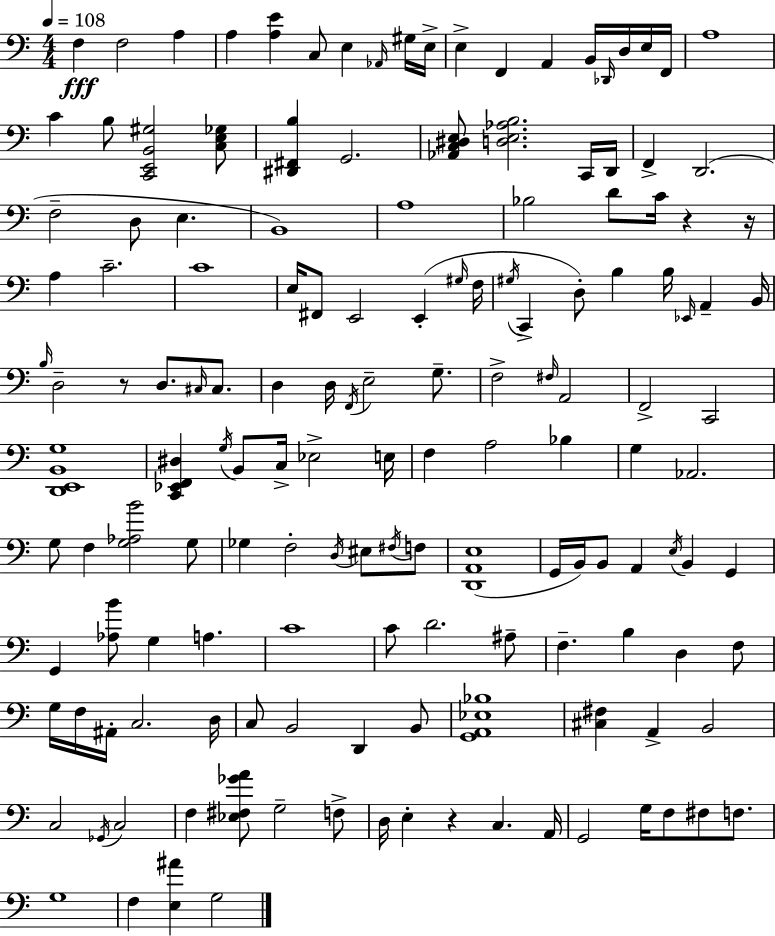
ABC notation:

X:1
T:
M:4/4
L:1/8
Q:1/4=108
K:C clef=bass
!fff!F,2 F,4 A,2 | A,2 [A,E]2 C, E,2 {_A,,/2} ^G,/2 !accent!E,/2 | !accent!E,2 F,,2 A,,2 B,,/2 {_D,,/2} =D,/2 E,/2 F,,/2 | A,8 |
C2 B, [C,,E,,B,,^G,]4 [C,E,_G,] | [^D,,^F,,B,]2 G,,6 | [_A,,C,^D,E,] [=D,E,_A,B,]6 C,,/2 =D,,/2 | !accent!F,,2 (D,,6 |
!tenuto!F,4 D, E,3 | B,,8) | A,8 | _B,4 D C/2 z2 z/2 |
A,2 !tenuto!C6 | C8 | E,/2 ^F,, E,,4 (.E,,2 {^G,/2} =F,/2 | {/^G,/2} !accent!C,,2 .D,) B,2 B,/2 {_E,,/2} !tenuto!A,,2 B,,/2 |
{B,/2} !tenuto!D,4 z D,3/2 {^C,/2} ^C,3/2 | D,2 D,/2 {/F,,/2} !tenuto!E,4 !tenuto!G,3/2 | !accent!F,4 {^F,/2} A,,4 | !accent!F,,4 C,,4 |
[D,,E,,B,,G,]8 | [C,,_E,,F,,^D,]2 {/G,/2} B,, !accent!C,/2 !accent!_E,4 =E,/2 | F,2 A,4 _B,2 | G,2 _A,,6 |
G, F,2 [G,_A,B]4 G, | _G,2 .F,4 {/D,/2} ^E, {/^F,/2} =F, | ([D,,A,,E,]8 | G,,/2 B,,/2) B,, A,,2 {/E,/2} B,,2 G,,2 |
G,,2 [_A,B] G,2 =A,3 | C8 | C D6 !tenuto!^A, | !tenuto!F,3 B,2 D,2 F, |
G,/2 F,/2 .^A,,/2 C,6 D,/2 | C, B,,4 D,,2 B,, | [G,,A,,_E,_B,]8 | [^C,^F,]2 !accent!A,,2 B,,4 |
C,4 {/_G,,/2} C,4 | F,2 [_E,^F,_GA] !tenuto!=G,4 !accent!=F, | D,/2 .E,2 z2 C,3 A,,/2 | G,,4 G,/2 F, ^F, =F,3/2 |
G,8 | F,2 [E,^A]2 G,4 |]